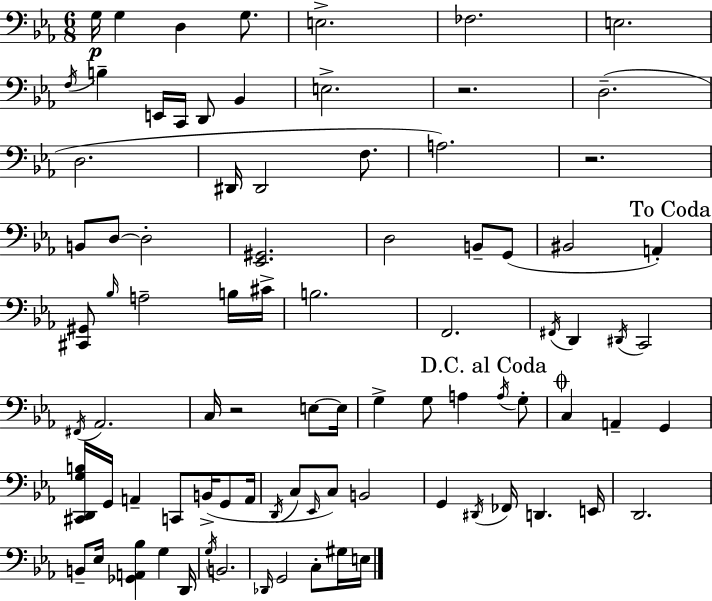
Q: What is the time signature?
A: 6/8